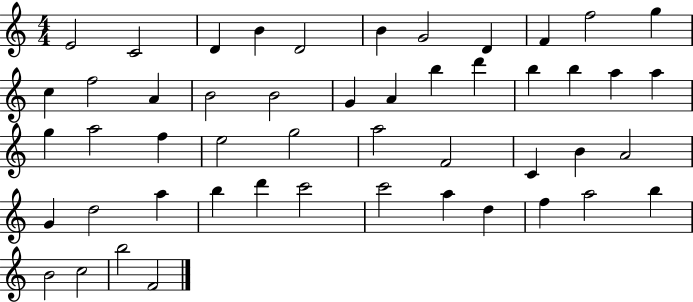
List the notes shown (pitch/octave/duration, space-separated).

E4/h C4/h D4/q B4/q D4/h B4/q G4/h D4/q F4/q F5/h G5/q C5/q F5/h A4/q B4/h B4/h G4/q A4/q B5/q D6/q B5/q B5/q A5/q A5/q G5/q A5/h F5/q E5/h G5/h A5/h F4/h C4/q B4/q A4/h G4/q D5/h A5/q B5/q D6/q C6/h C6/h A5/q D5/q F5/q A5/h B5/q B4/h C5/h B5/h F4/h